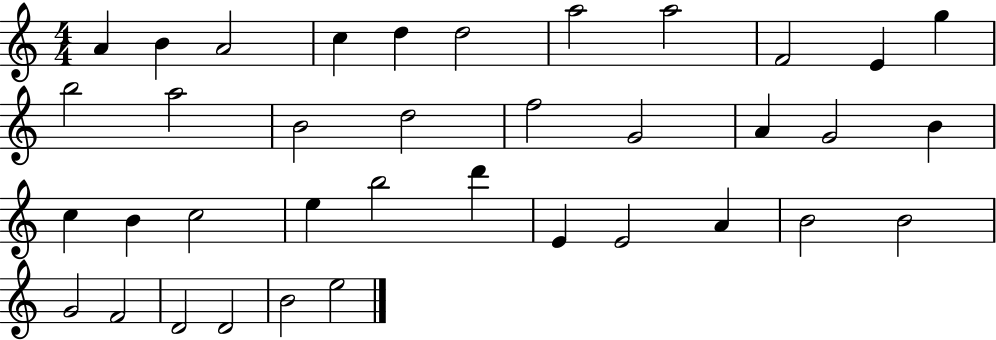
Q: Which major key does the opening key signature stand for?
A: C major